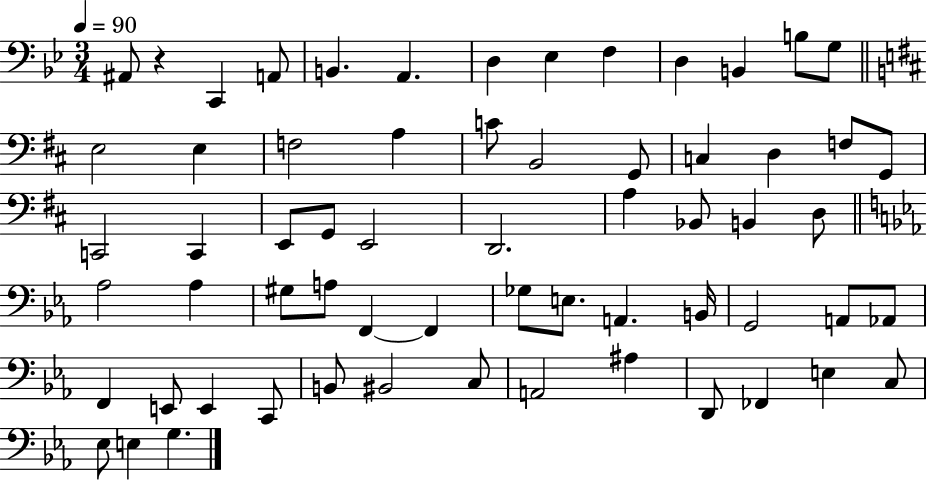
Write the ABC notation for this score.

X:1
T:
M:3/4
L:1/8
Q:1/4=90
K:Bb clef=bass
^A,, z2 C,,2 =A,, | =B,,3 A,,3 | D,2 E,2 F,2 | D,2 =B,,2 =B, G, ||
K:Bm clef=bass
E,4 E,2 | =F,4 A,2 | =C B,,4 G,, | =C,2 D,2 =F, G,, |
=C,,4 =C,,2 | E,, G,, E,,4 | D,,6 | A,2 _B,, =B,,2 D, ||
K:Cm clef=bass
A,4 A,2 | ^G, =A, F,,2- F,,2 | _G, =E,3/2 =A,,3 =B,,/2 | G,,4 =A,, _A,, |
F,,2 =E,, =E,,2 C,, | =B,, ^B,,4 C, | =A,,4 ^A,2 | D,, _F,,2 =E,2 C, |
E, =E,2 G,3 |]